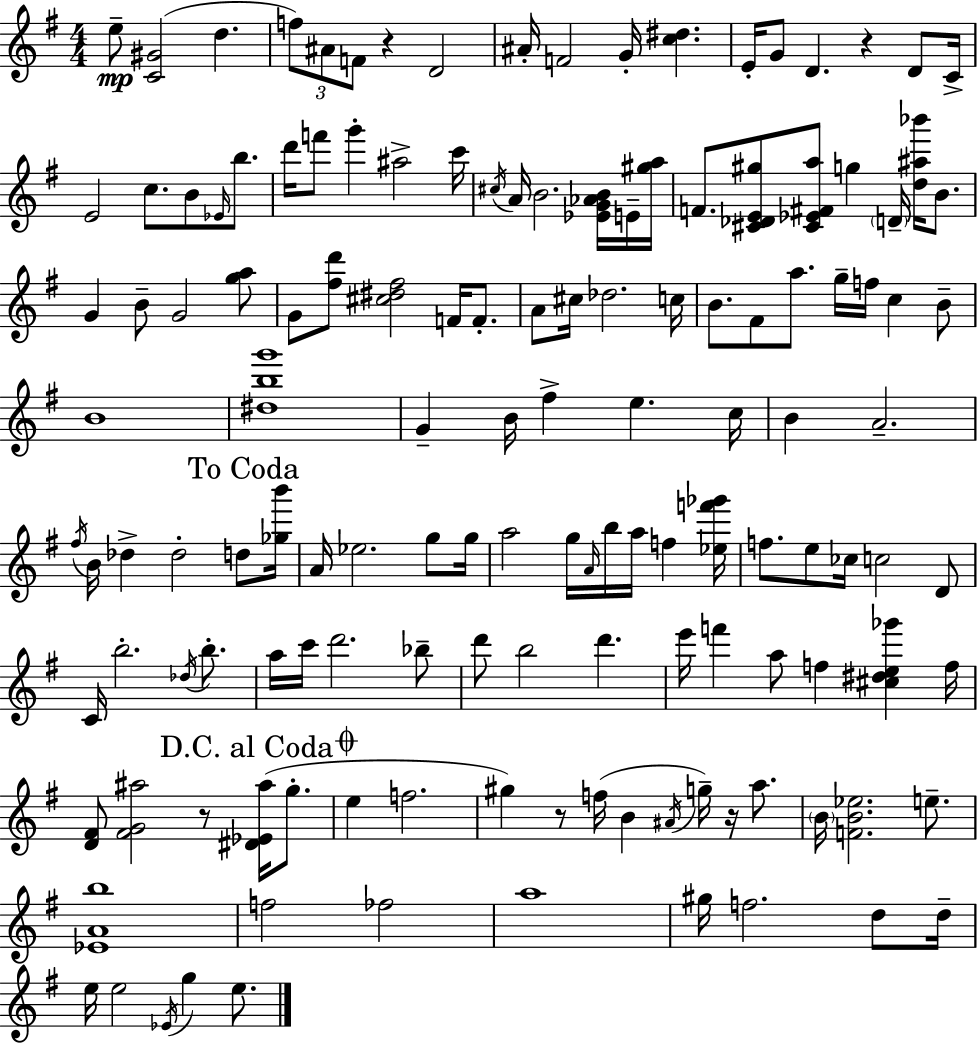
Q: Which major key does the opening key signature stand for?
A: G major